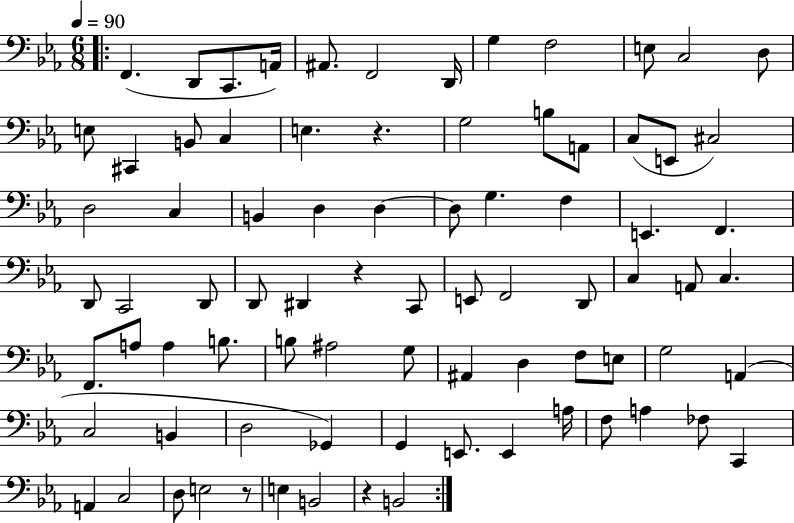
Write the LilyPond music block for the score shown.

{
  \clef bass
  \numericTimeSignature
  \time 6/8
  \key ees \major
  \tempo 4 = 90
  \repeat volta 2 { \bar ".|:" f,4.( d,8 c,8. a,16) | ais,8. f,2 d,16 | g4 f2 | e8 c2 d8 | \break e8 cis,4 b,8 c4 | e4. r4. | g2 b8 a,8 | c8( e,8 cis2) | \break d2 c4 | b,4 d4 d4~ | d8 g4. f4 | e,4. f,4. | \break d,8 c,2 d,8 | d,8 dis,4 r4 c,8 | e,8 f,2 d,8 | c4 a,8 c4. | \break f,8. a8 a4 b8. | b8 ais2 g8 | ais,4 d4 f8 e8 | g2 a,4( | \break c2 b,4 | d2 ges,4) | g,4 e,8. e,4 a16 | f8 a4 fes8 c,4 | \break a,4 c2 | d8 e2 r8 | e4 b,2 | r4 b,2 | \break }
}